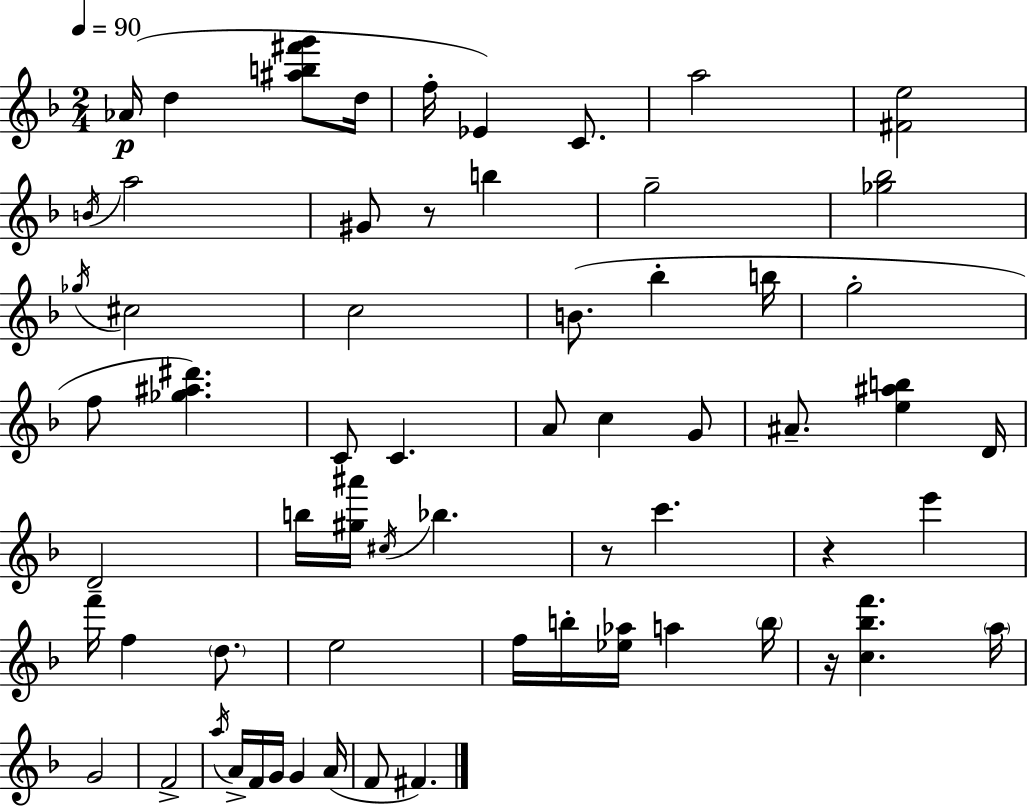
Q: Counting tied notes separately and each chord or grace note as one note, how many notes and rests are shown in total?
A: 64